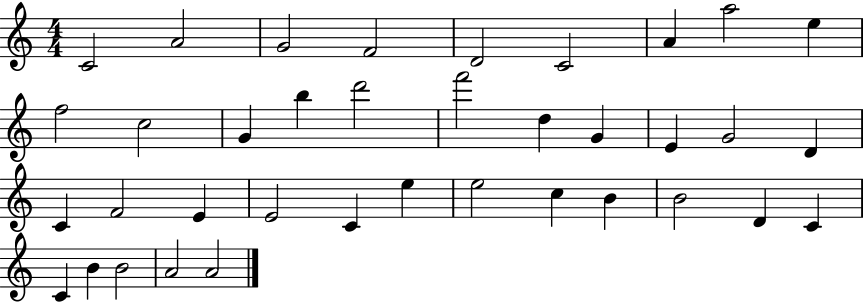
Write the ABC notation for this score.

X:1
T:
M:4/4
L:1/8
K:C
C4 A4 | G4 F4 | D4 C4 | A2 a4 e2 |
f4 c4 | G2 b2 d'4 | f'4 d2 G2 | E2 G4 D2 |
C2 F4 E2 | E4 C2 e2 | e4 c2 B2 | B4 D2 C2 |
C2 B2 B4 | A4 A4 |]